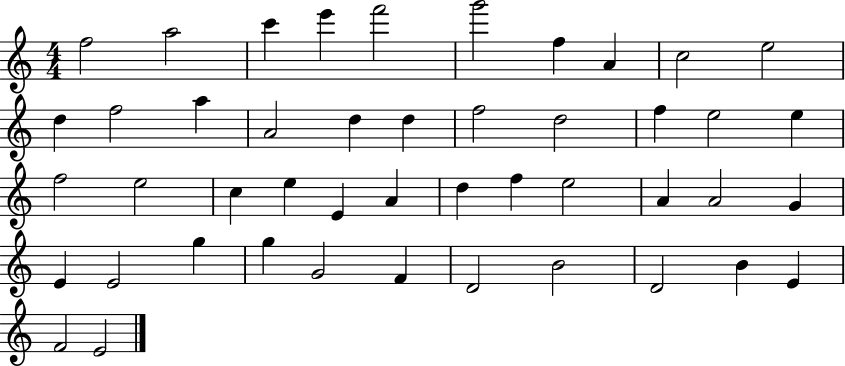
{
  \clef treble
  \numericTimeSignature
  \time 4/4
  \key c \major
  f''2 a''2 | c'''4 e'''4 f'''2 | g'''2 f''4 a'4 | c''2 e''2 | \break d''4 f''2 a''4 | a'2 d''4 d''4 | f''2 d''2 | f''4 e''2 e''4 | \break f''2 e''2 | c''4 e''4 e'4 a'4 | d''4 f''4 e''2 | a'4 a'2 g'4 | \break e'4 e'2 g''4 | g''4 g'2 f'4 | d'2 b'2 | d'2 b'4 e'4 | \break f'2 e'2 | \bar "|."
}